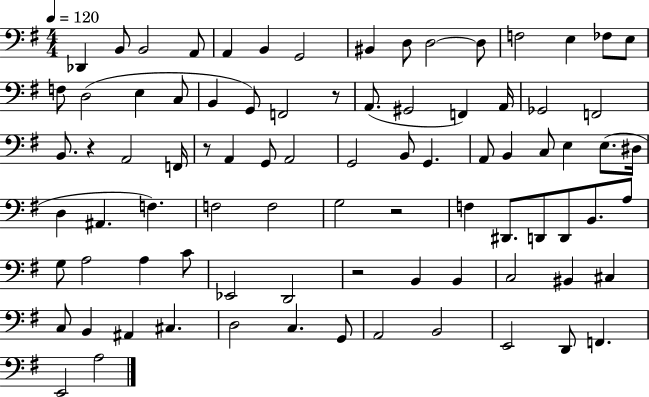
{
  \clef bass
  \numericTimeSignature
  \time 4/4
  \key g \major
  \tempo 4 = 120
  des,4 b,8 b,2 a,8 | a,4 b,4 g,2 | bis,4 d8 d2~ d8 | f2 e4 fes8 e8 | \break f8 d2( e4 c8 | b,4 g,8) f,2 r8 | a,8.( gis,2 f,4) a,16 | ges,2 f,2 | \break b,8. r4 a,2 f,16 | r8 a,4 g,8 a,2 | g,2 b,8 g,4. | a,8 b,4 c8 e4 e8.( dis16 | \break d4 ais,4. f4.) | f2 f2 | g2 r2 | f4 dis,8. d,8 d,8 b,8. a8 | \break g8 a2 a4 c'8 | ees,2 d,2 | r2 b,4 b,4 | c2 bis,4 cis4 | \break c8 b,4 ais,4 cis4. | d2 c4. g,8 | a,2 b,2 | e,2 d,8 f,4. | \break e,2 a2 | \bar "|."
}